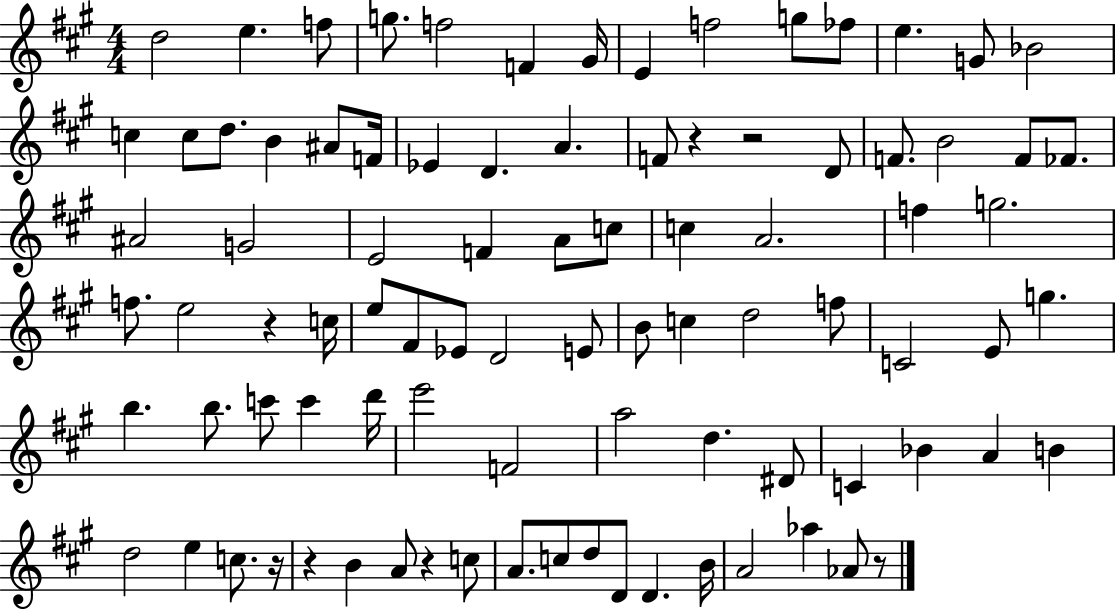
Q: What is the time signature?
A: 4/4